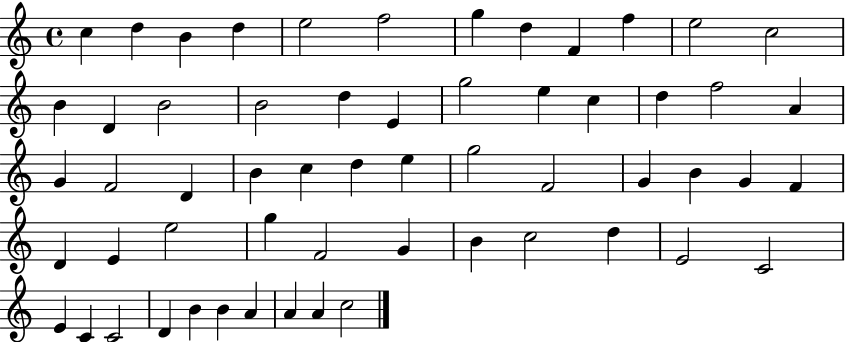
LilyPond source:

{
  \clef treble
  \time 4/4
  \defaultTimeSignature
  \key c \major
  c''4 d''4 b'4 d''4 | e''2 f''2 | g''4 d''4 f'4 f''4 | e''2 c''2 | \break b'4 d'4 b'2 | b'2 d''4 e'4 | g''2 e''4 c''4 | d''4 f''2 a'4 | \break g'4 f'2 d'4 | b'4 c''4 d''4 e''4 | g''2 f'2 | g'4 b'4 g'4 f'4 | \break d'4 e'4 e''2 | g''4 f'2 g'4 | b'4 c''2 d''4 | e'2 c'2 | \break e'4 c'4 c'2 | d'4 b'4 b'4 a'4 | a'4 a'4 c''2 | \bar "|."
}